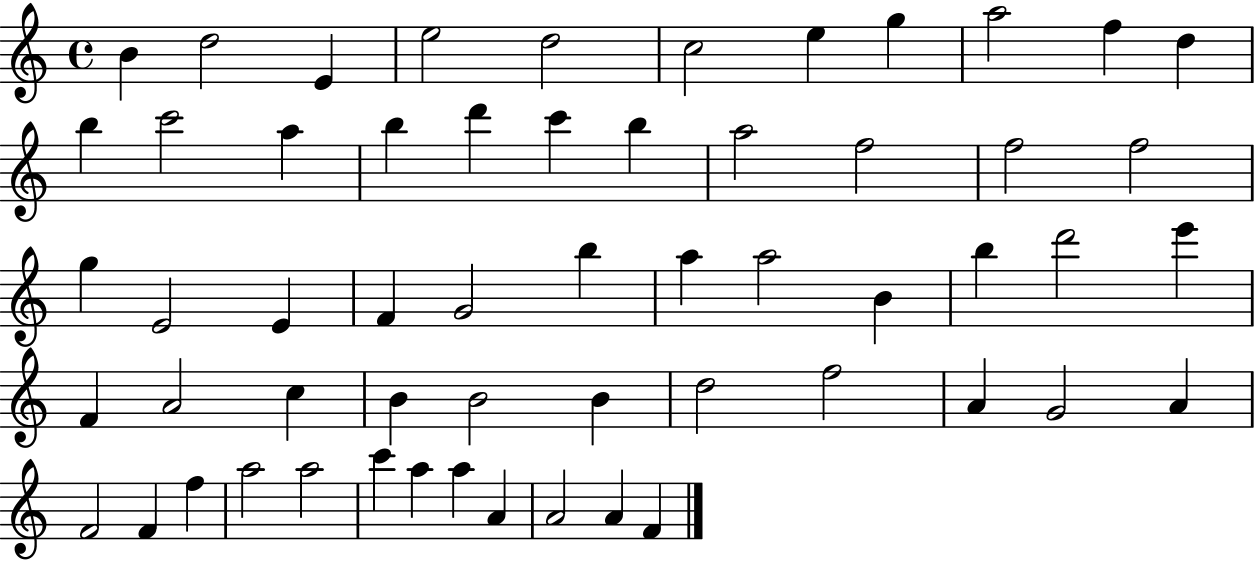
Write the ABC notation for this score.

X:1
T:
M:C
L:1/8
K:C
B2 d4 E2 | e4 d4 | c4 e2 g2 | a4 f2 d2 |
b2 c'4 a2 | b2 d'2 c'2 b2 | a4 f4 | f4 f4 |
g2 E4 E2 | F2 G4 b2 | a2 a4 B2 | b2 d'4 e'2 |
F2 A4 c2 | B2 B4 B2 | d4 f4 | A2 G4 A2 |
F4 F2 f2 | a4 a4 | c'2 a2 a2 A2 | A4 A2 F2 |]